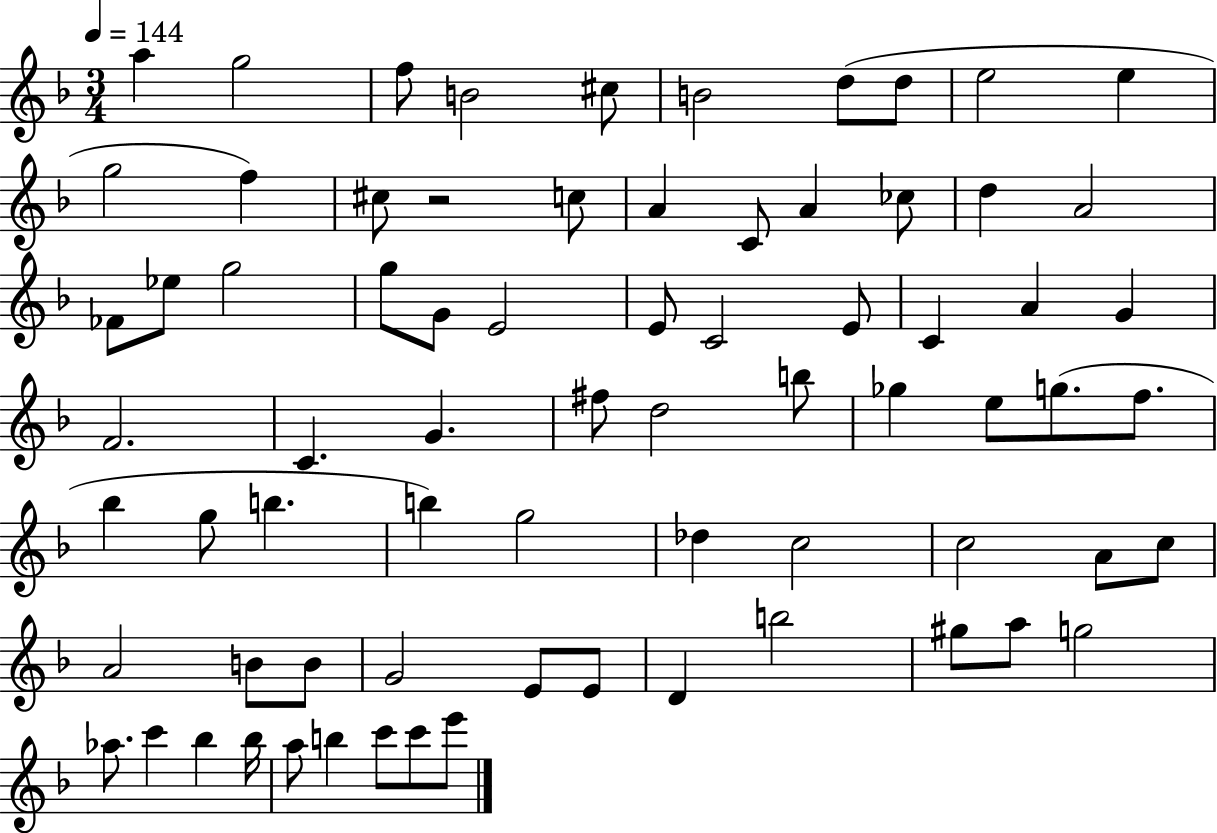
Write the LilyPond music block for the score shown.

{
  \clef treble
  \numericTimeSignature
  \time 3/4
  \key f \major
  \tempo 4 = 144
  a''4 g''2 | f''8 b'2 cis''8 | b'2 d''8( d''8 | e''2 e''4 | \break g''2 f''4) | cis''8 r2 c''8 | a'4 c'8 a'4 ces''8 | d''4 a'2 | \break fes'8 ees''8 g''2 | g''8 g'8 e'2 | e'8 c'2 e'8 | c'4 a'4 g'4 | \break f'2. | c'4. g'4. | fis''8 d''2 b''8 | ges''4 e''8 g''8.( f''8. | \break bes''4 g''8 b''4. | b''4) g''2 | des''4 c''2 | c''2 a'8 c''8 | \break a'2 b'8 b'8 | g'2 e'8 e'8 | d'4 b''2 | gis''8 a''8 g''2 | \break aes''8. c'''4 bes''4 bes''16 | a''8 b''4 c'''8 c'''8 e'''8 | \bar "|."
}